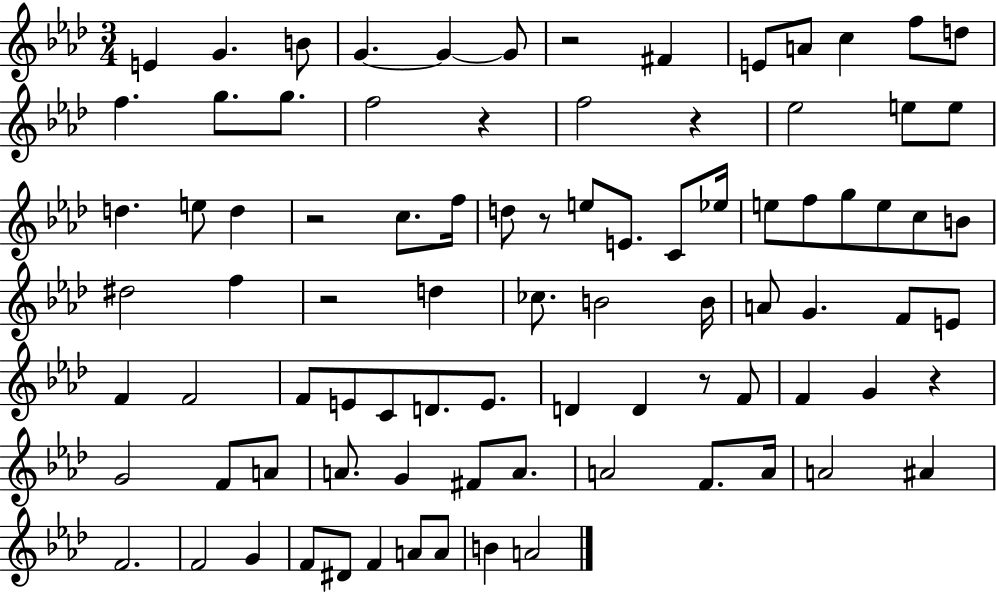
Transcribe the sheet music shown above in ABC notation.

X:1
T:
M:3/4
L:1/8
K:Ab
=E2 G3 =B | G3- G2- G | z4 ^F2 | =E =A c2 f =d |
f3 g3/2 g3/2 | f4 z2 | f4 z2 | e4 =e =e |
=d3 =e =d2 | z4 c3/2 f/2 | =d z =e =E3/2 C _e/2 | =e f g =e c =B |
^d4 f2 | z4 =d2 | _c3/2 =B4 =B/2 | =A G3 F =E |
F2 F4 | F =E C =D3/2 =E3/2 | =D2 =D2 z F | F2 G2 z2 |
G4 F =A | =A3/2 G2 ^F =A3/2 | =A4 F3/2 =A/2 | =A4 ^A2 |
F6 | F4 G2 | F ^D F2 =A =A | =B2 =A4 |]